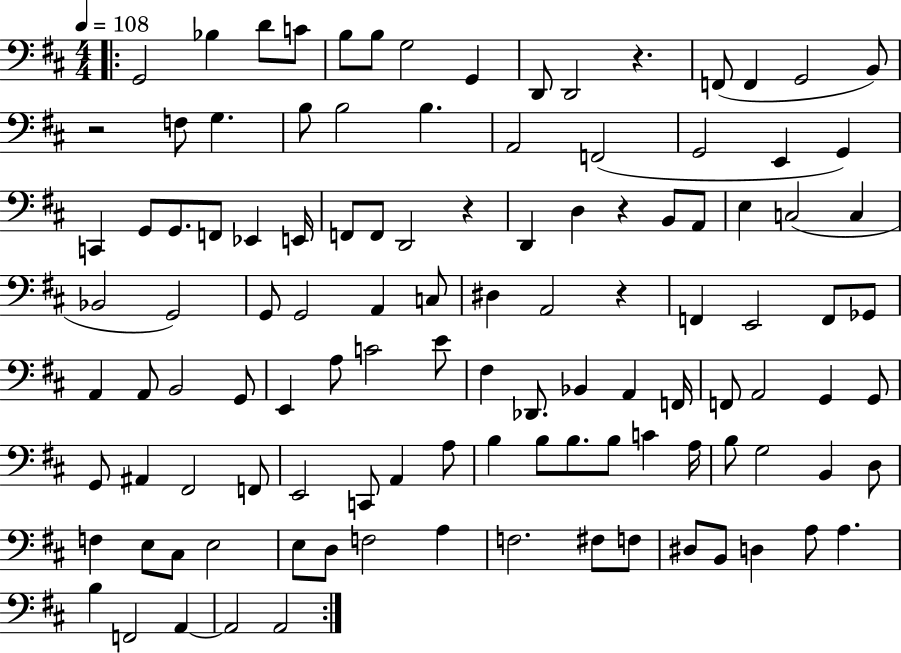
{
  \clef bass
  \numericTimeSignature
  \time 4/4
  \key d \major
  \tempo 4 = 108
  \repeat volta 2 { \bar ".|:" g,2 bes4 d'8 c'8 | b8 b8 g2 g,4 | d,8 d,2 r4. | f,8( f,4 g,2 b,8) | \break r2 f8 g4. | b8 b2 b4. | a,2 f,2( | g,2 e,4 g,4) | \break c,4 g,8 g,8. f,8 ees,4 e,16 | f,8 f,8 d,2 r4 | d,4 d4 r4 b,8 a,8 | e4 c2( c4 | \break bes,2 g,2) | g,8 g,2 a,4 c8 | dis4 a,2 r4 | f,4 e,2 f,8 ges,8 | \break a,4 a,8 b,2 g,8 | e,4 a8 c'2 e'8 | fis4 des,8. bes,4 a,4 f,16 | f,8 a,2 g,4 g,8 | \break g,8 ais,4 fis,2 f,8 | e,2 c,8 a,4 a8 | b4 b8 b8. b8 c'4 a16 | b8 g2 b,4 d8 | \break f4 e8 cis8 e2 | e8 d8 f2 a4 | f2. fis8 f8 | dis8 b,8 d4 a8 a4. | \break b4 f,2 a,4~ | a,2 a,2 | }
}